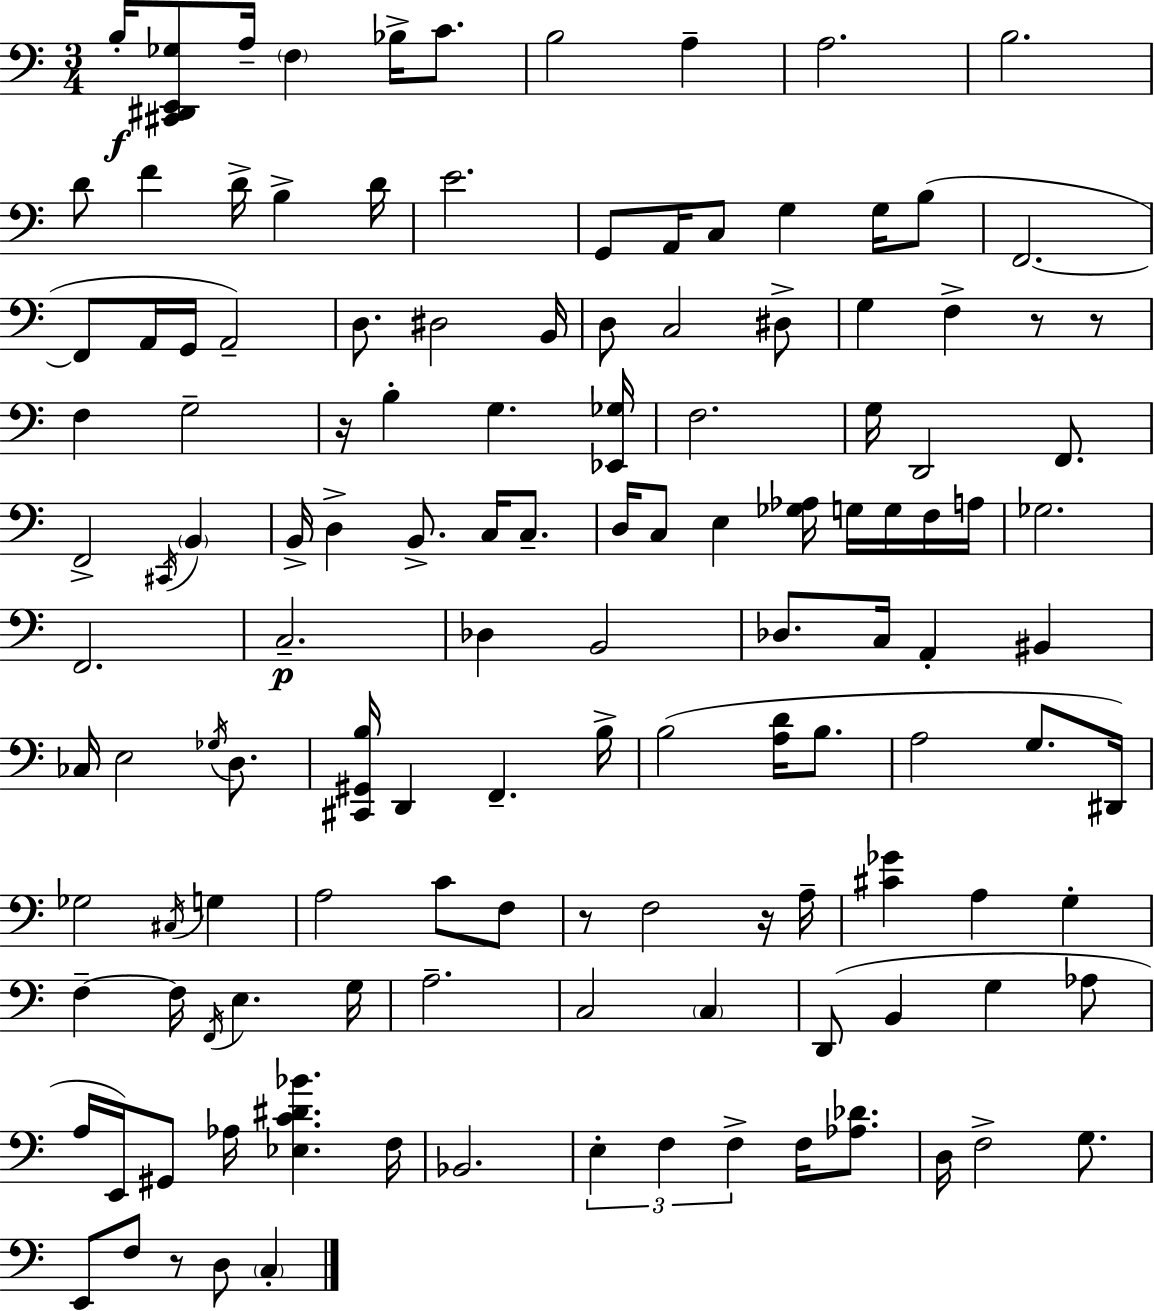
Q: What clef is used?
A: bass